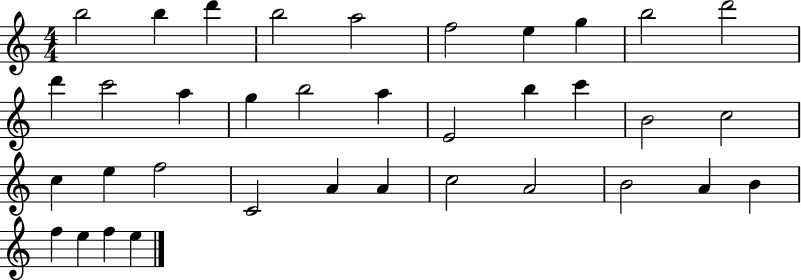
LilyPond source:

{
  \clef treble
  \numericTimeSignature
  \time 4/4
  \key c \major
  b''2 b''4 d'''4 | b''2 a''2 | f''2 e''4 g''4 | b''2 d'''2 | \break d'''4 c'''2 a''4 | g''4 b''2 a''4 | e'2 b''4 c'''4 | b'2 c''2 | \break c''4 e''4 f''2 | c'2 a'4 a'4 | c''2 a'2 | b'2 a'4 b'4 | \break f''4 e''4 f''4 e''4 | \bar "|."
}